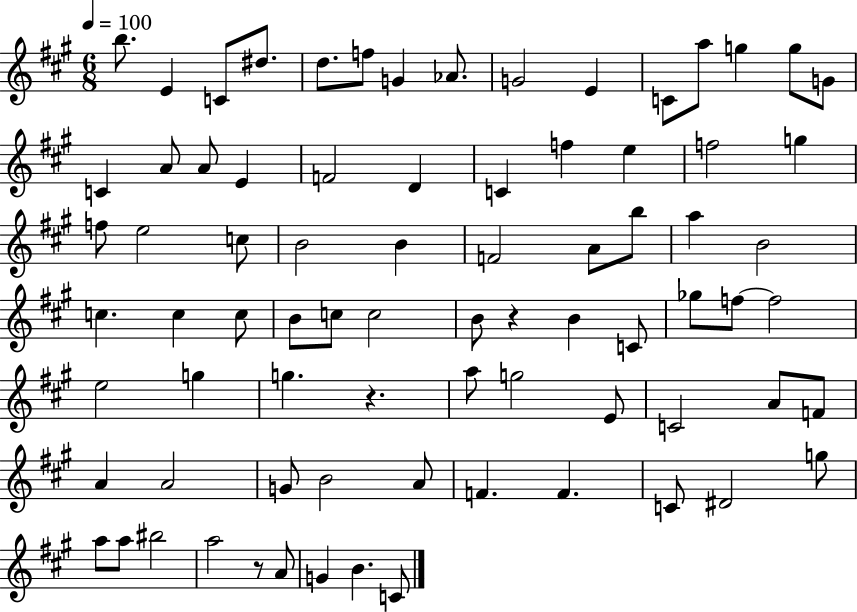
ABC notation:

X:1
T:
M:6/8
L:1/8
Q:1/4=100
K:A
b3/2 E2 =C ^d3/2 | d3/2 =f =G2 _A3/2 | =G4 E2 | =C a =g2 =g =G |
=C2 A A E2 | =F4 D2 | =C2 =f2 e2 | =f4 =g2 |
=f e4 =c | B4 B2 | =F4 A b | a2 B4 |
=c3 =c2 =c | B =c =c4 | B z2 B2 =C | _g =f- =f4 |
e4 =g2 | =g3 z3 | a =g4 E | =C4 A =F |
A2 A4 | =G B4 A | =F3 =F3 | =C ^D4 =g |
a a ^b4 | a4 z A | =G2 B3 =C |]